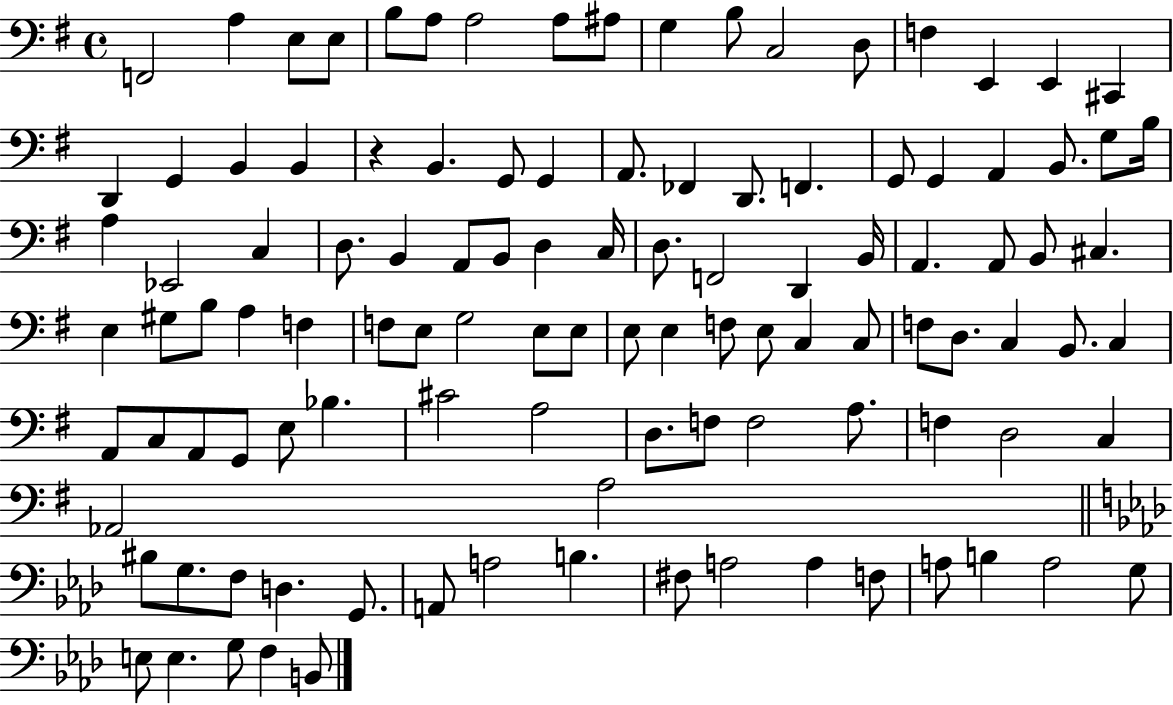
X:1
T:
M:C
L:1/8
K:G clef=bass
=F,,4 A,2 E, E, | B, A, A,4 A, ^A, | G,2 B, C,4 D, | =F,2 E,,2 E,,2 ^C,,2 |
D,,2 G,,2 B,,2 B,,2 | z2 B,,3 G,, G,,2 | A,,3/2 _F,,2 D,,3/2 =F,,3 | G,, G,,2 A,,2 B,,3/2 G, B,/2 |
A,2 _E,,4 C,2 | D,3/2 B,,2 A,, B,, D,2 C,/2 | D,3/2 =F,,4 D,,2 B,,/2 | A,,3 A,, B,, ^C,3 |
E,2 ^G, B, A,2 =F,2 | =F, E, G,4 E, E, | E, E,2 =F, E, C,2 C, | =F, D,3/2 C,2 B,,3/2 C,2 |
A,, C, A,, G,, E, _B,3 | ^C4 A,4 | D,3/2 =F, =F,4 A,3/2 | =F,2 D,4 C,2 |
_A,,4 =A,4 ||
K:Ab clef=bass
^B, G,3/2 F, =D,3 G,,3/2 | =A,, =A,4 =B,3 | ^F, =A,4 =A,2 =F, | =A, =B,2 =A,4 G, |
=E, =E,3 G, F,2 =B,, |]